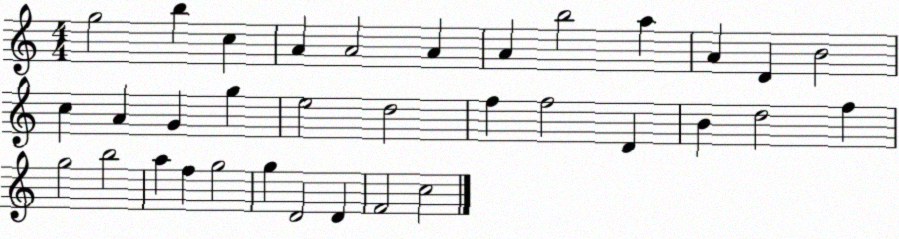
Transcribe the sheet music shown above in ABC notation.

X:1
T:
M:4/4
L:1/8
K:C
g4 b2 c2 | A2 A4 A2 | A2 b4 a2 | A2 D2 B4 |
c2 A2 G2 g2 | e4 d4 | f2 f4 D2 | B2 d4 f2 |
g4 b4 | a2 f2 g4 | g2 D4 D2 | F4 c4 |]